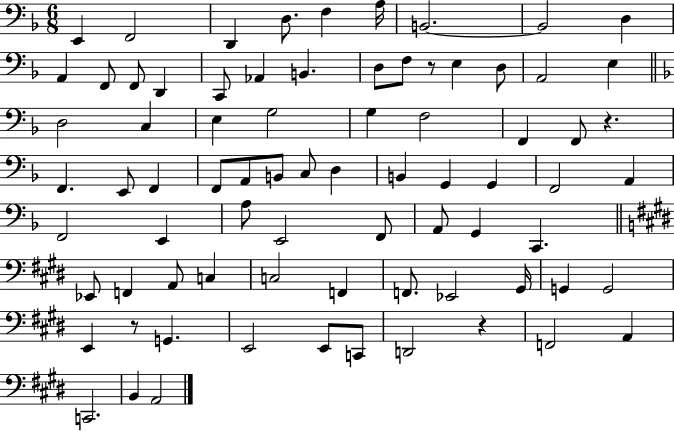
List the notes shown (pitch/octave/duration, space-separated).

E2/q F2/h D2/q D3/e. F3/q A3/s B2/h. B2/h D3/q A2/q F2/e F2/e D2/q C2/e Ab2/q B2/q. D3/e F3/e R/e E3/q D3/e A2/h E3/q D3/h C3/q E3/q G3/h G3/q F3/h F2/q F2/e R/q. F2/q. E2/e F2/q F2/e A2/e B2/e C3/e D3/q B2/q G2/q G2/q F2/h A2/q F2/h E2/q A3/e E2/h F2/e A2/e G2/q C2/q. Eb2/e F2/q A2/e C3/q C3/h F2/q F2/e. Eb2/h G#2/s G2/q G2/h E2/q R/e G2/q. E2/h E2/e C2/e D2/h R/q F2/h A2/q C2/h. B2/q A2/h